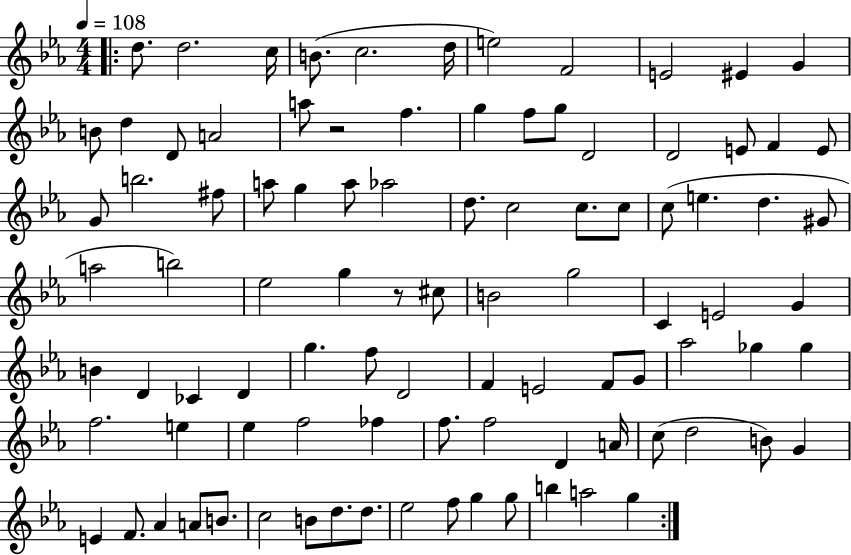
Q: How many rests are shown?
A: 2